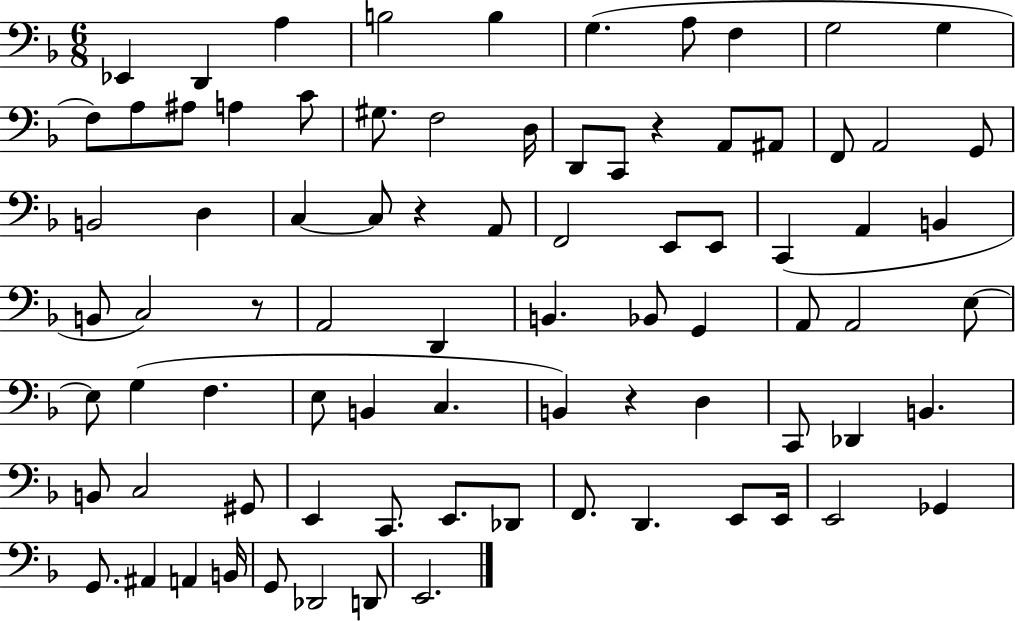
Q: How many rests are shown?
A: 4